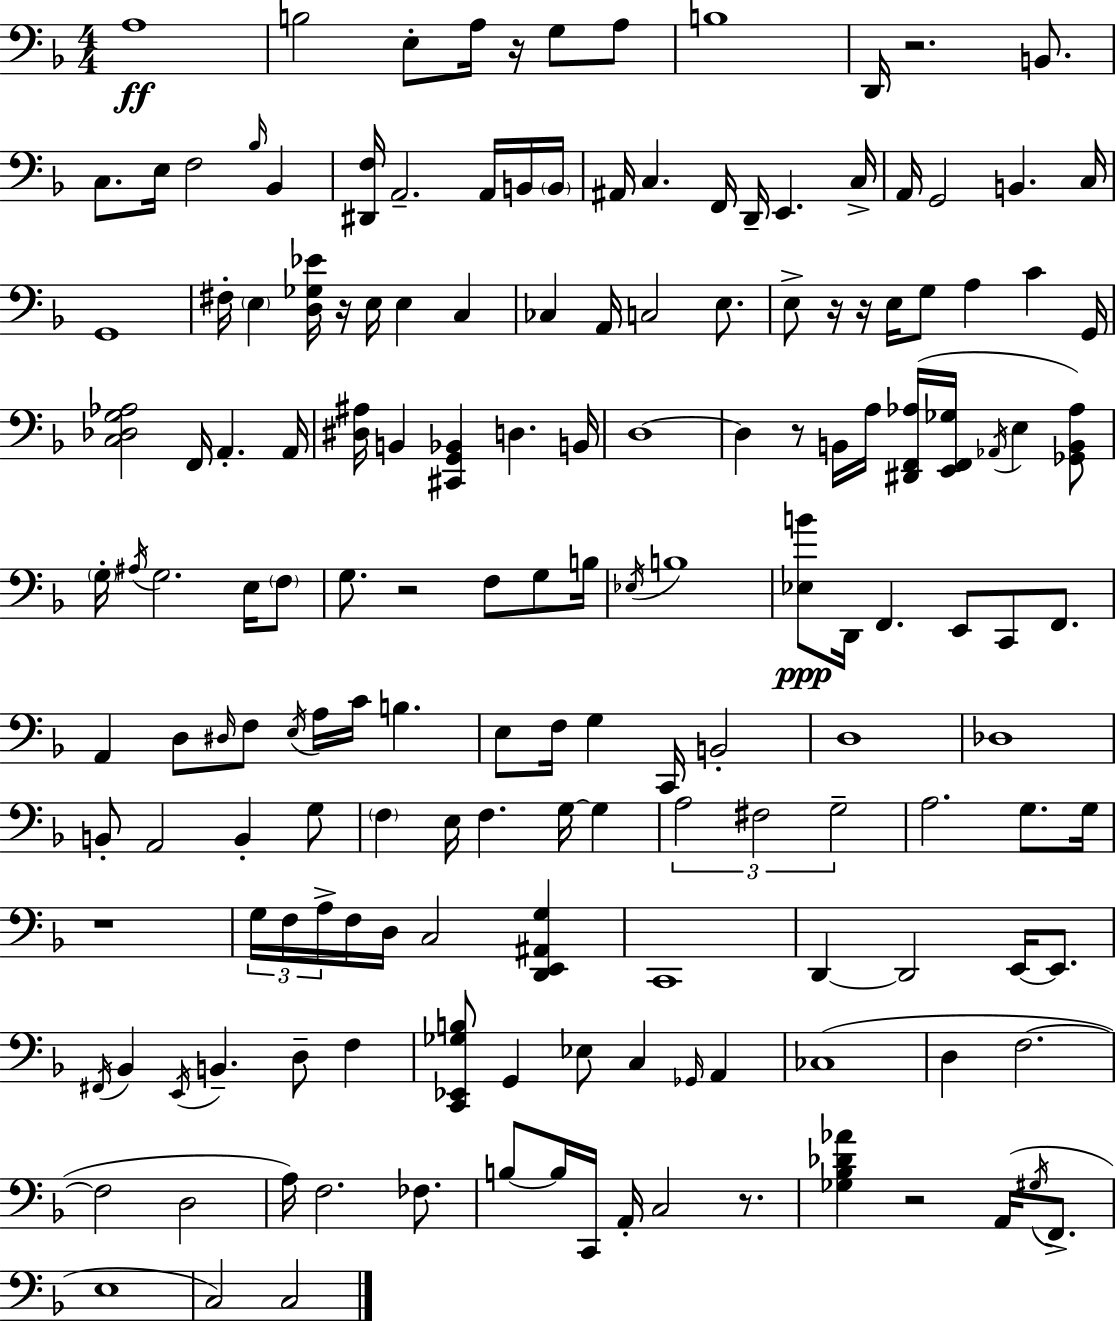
A3/w B3/h E3/e A3/s R/s G3/e A3/e B3/w D2/s R/h. B2/e. C3/e. E3/s F3/h {Bb3/s} Bb2/q [D#2,F3]/s A2/h. A2/s B2/s B2/s A#2/s C3/q. F2/s D2/s E2/q. C3/s A2/s G2/h B2/q. C3/s G2/w F#3/s E3/q [D3,Gb3,Eb4]/s R/s E3/s E3/q C3/q Cb3/q A2/s C3/h E3/e. E3/e R/s R/s E3/s G3/e A3/q C4/q G2/s [C3,Db3,G3,Ab3]/h F2/s A2/q. A2/s [D#3,A#3]/s B2/q [C#2,G2,Bb2]/q D3/q. B2/s D3/w D3/q R/e B2/s A3/s [D#2,F2,Ab3]/s [E2,F2,Gb3]/s {Ab2/s} E3/q [Gb2,B2,Ab3]/e G3/s {A#3/s} G3/h. E3/s F3/e G3/e. R/h F3/e G3/e B3/s {Eb3/s} B3/w [Eb3,B4]/e D2/s F2/q. E2/e C2/e F2/e. A2/q D3/e {D#3/s} F3/e {E3/s} A3/s C4/s B3/q. E3/e F3/s G3/q C2/s B2/h D3/w Db3/w B2/e A2/h B2/q G3/e F3/q E3/s F3/q. G3/s G3/q 3(A3/h F#3/h G3/h) A3/h. G3/e. G3/s R/w 3(G3/s F3/s A3/s) F3/s D3/s C3/h [D2,E2,A#2,G3]/q C2/w D2/q D2/h E2/s E2/e. {F#2/s} Bb2/q {E2/s} B2/q. D3/e F3/q [C2,Eb2,Gb3,B3]/e G2/q Eb3/e C3/q {Gb2/s} A2/q Cb3/w D3/q F3/h. F3/h D3/h A3/s F3/h. Fb3/e. B3/e B3/s C2/s A2/s C3/h R/e. [Gb3,Bb3,Db4,Ab4]/q R/h A2/s {G#3/s} F2/e. E3/w C3/h C3/h